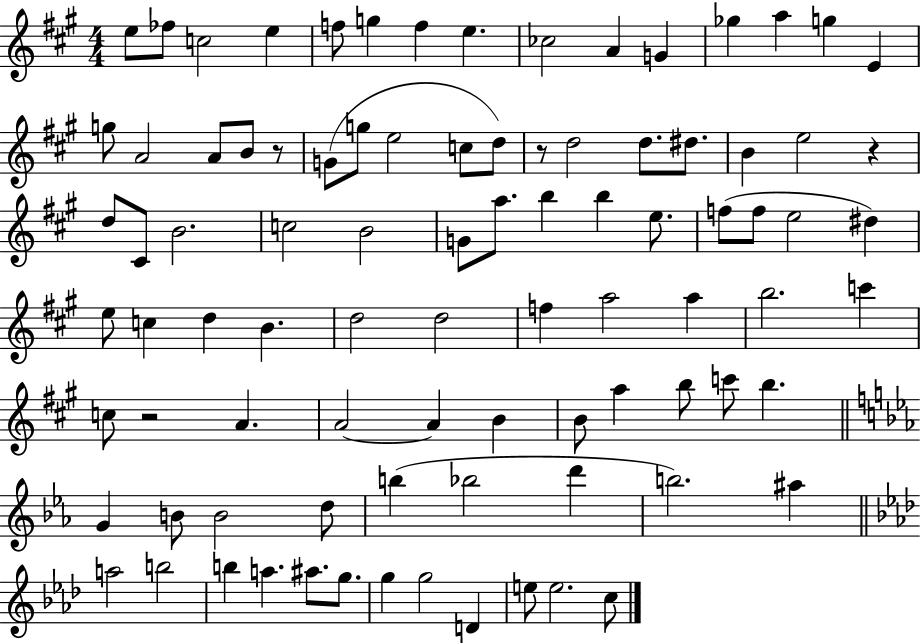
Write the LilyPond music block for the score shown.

{
  \clef treble
  \numericTimeSignature
  \time 4/4
  \key a \major
  e''8 fes''8 c''2 e''4 | f''8 g''4 f''4 e''4. | ces''2 a'4 g'4 | ges''4 a''4 g''4 e'4 | \break g''8 a'2 a'8 b'8 r8 | g'8( g''8 e''2 c''8 d''8) | r8 d''2 d''8. dis''8. | b'4 e''2 r4 | \break d''8 cis'8 b'2. | c''2 b'2 | g'8 a''8. b''4 b''4 e''8. | f''8( f''8 e''2 dis''4) | \break e''8 c''4 d''4 b'4. | d''2 d''2 | f''4 a''2 a''4 | b''2. c'''4 | \break c''8 r2 a'4. | a'2~ a'4 b'4 | b'8 a''4 b''8 c'''8 b''4. | \bar "||" \break \key ees \major g'4 b'8 b'2 d''8 | b''4( bes''2 d'''4 | b''2.) ais''4 | \bar "||" \break \key f \minor a''2 b''2 | b''4 a''4. ais''8. g''8. | g''4 g''2 d'4 | e''8 e''2. c''8 | \break \bar "|."
}